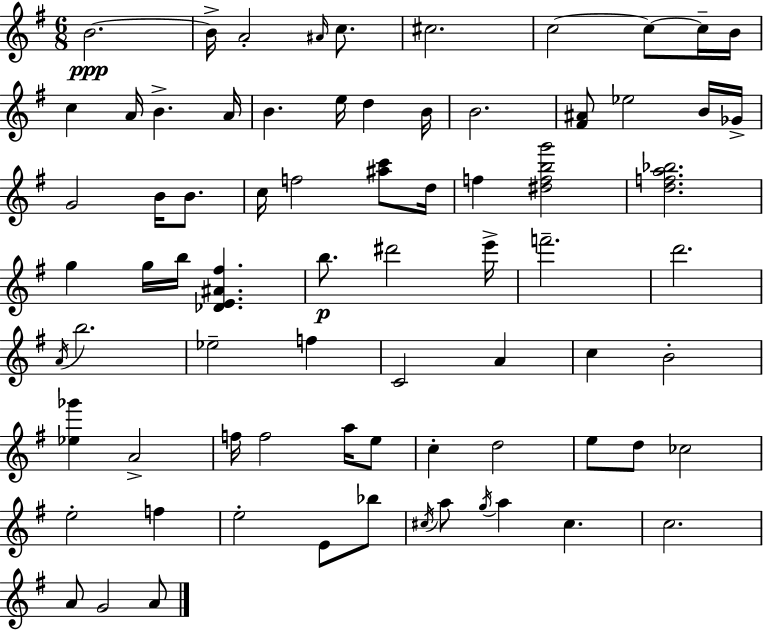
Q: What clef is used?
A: treble